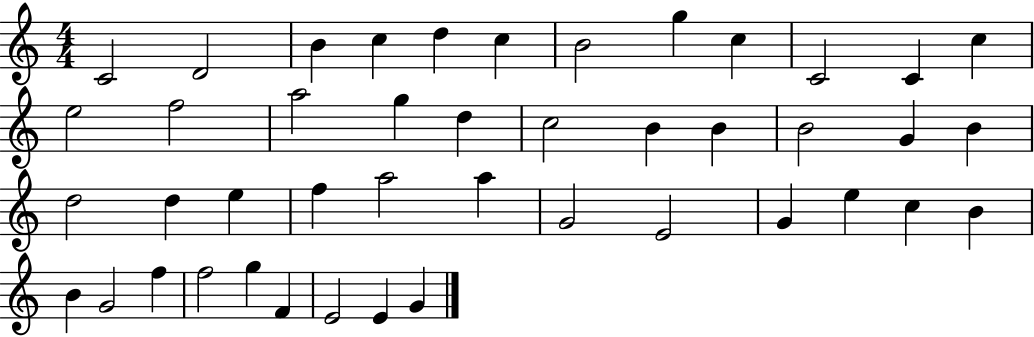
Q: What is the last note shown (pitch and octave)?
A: G4